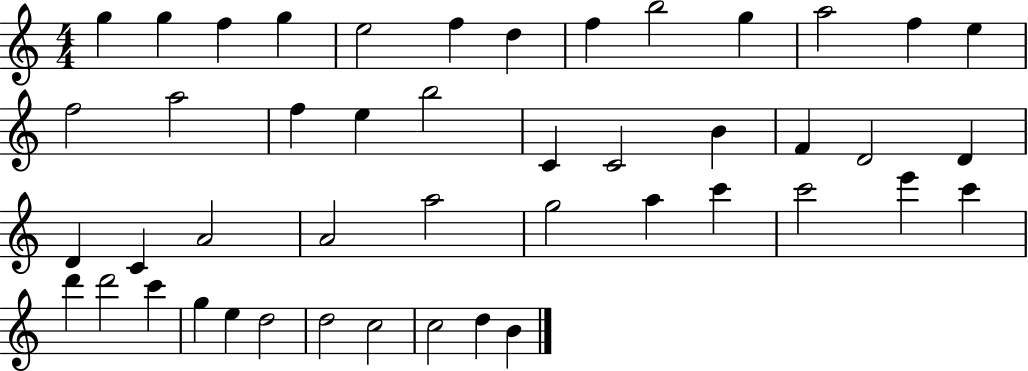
X:1
T:
M:4/4
L:1/8
K:C
g2 g2 f2 g2 | e4 f2 d2 | f2 b4 g2 | a4 f2 e2 |
f4 a4 | f2 e2 b4 | C2 C4 B2 | F2 D4 D2 |
D2 C2 A4 | A4 a4 | g4 a2 c'2 | c'4 e'2 c'2 |
d'2 d'4 c'2 | g2 e2 d4 | d4 c4 | c4 d2 B2 |]